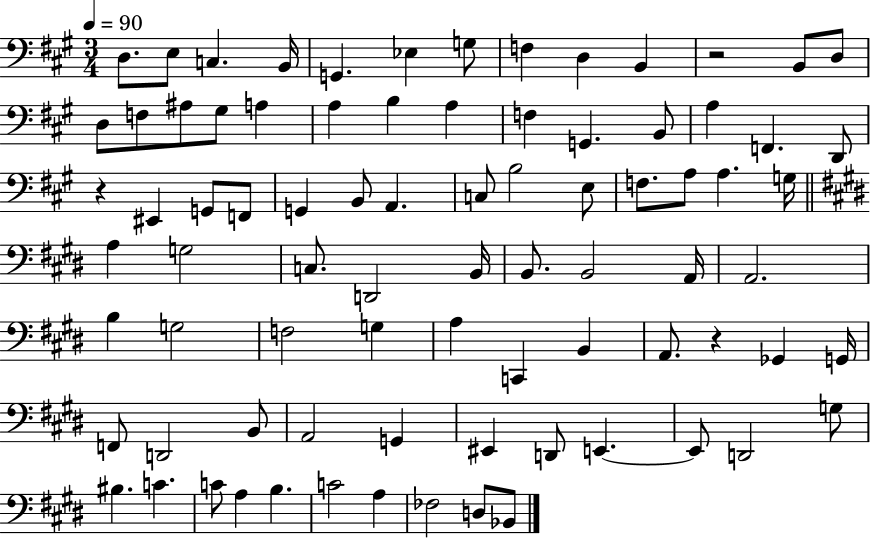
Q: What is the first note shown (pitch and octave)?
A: D3